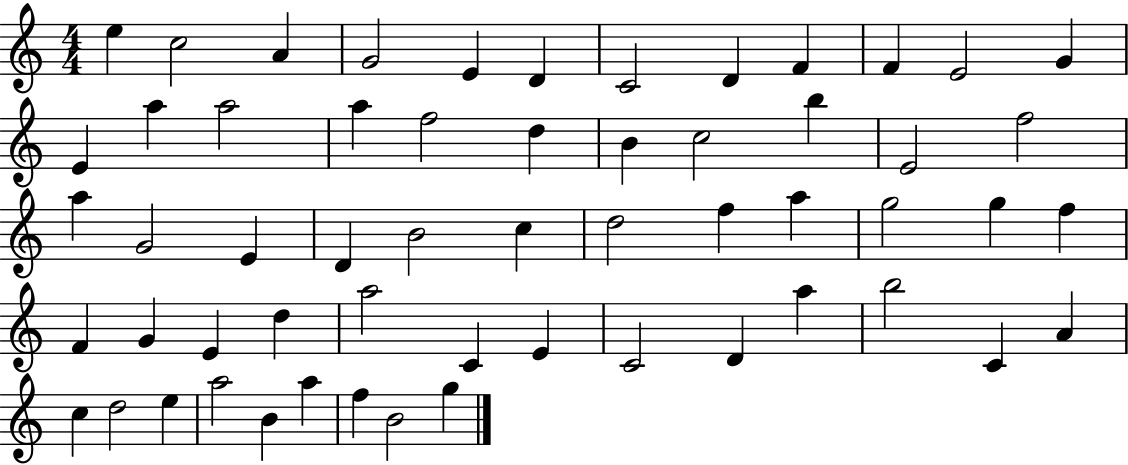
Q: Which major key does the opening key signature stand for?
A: C major